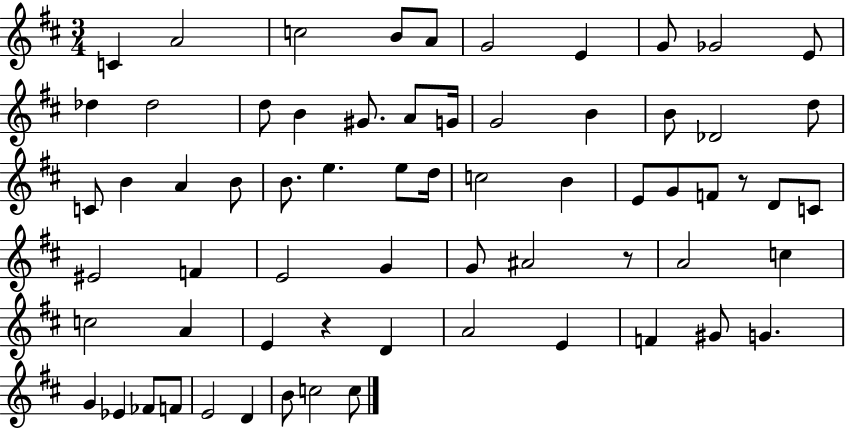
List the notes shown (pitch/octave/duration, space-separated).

C4/q A4/h C5/h B4/e A4/e G4/h E4/q G4/e Gb4/h E4/e Db5/q Db5/h D5/e B4/q G#4/e. A4/e G4/s G4/h B4/q B4/e Db4/h D5/e C4/e B4/q A4/q B4/e B4/e. E5/q. E5/e D5/s C5/h B4/q E4/e G4/e F4/e R/e D4/e C4/e E#4/h F4/q E4/h G4/q G4/e A#4/h R/e A4/h C5/q C5/h A4/q E4/q R/q D4/q A4/h E4/q F4/q G#4/e G4/q. G4/q Eb4/q Fb4/e F4/e E4/h D4/q B4/e C5/h C5/e